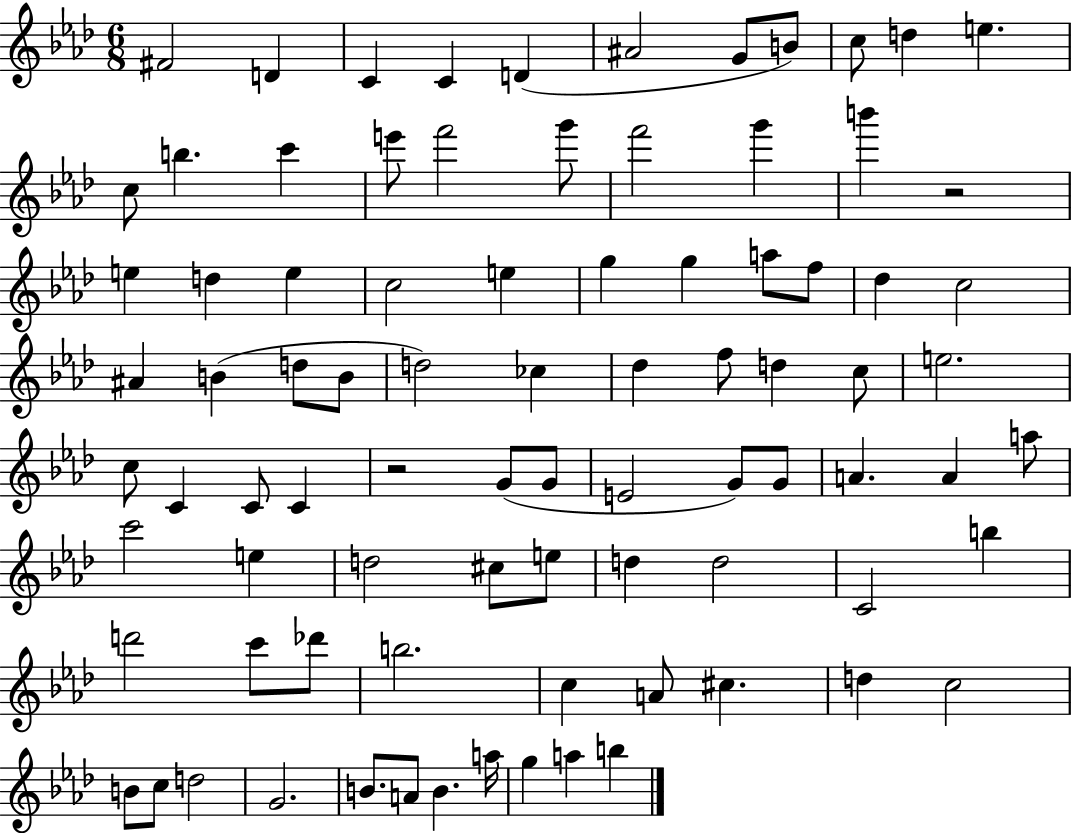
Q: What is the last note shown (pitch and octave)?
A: B5